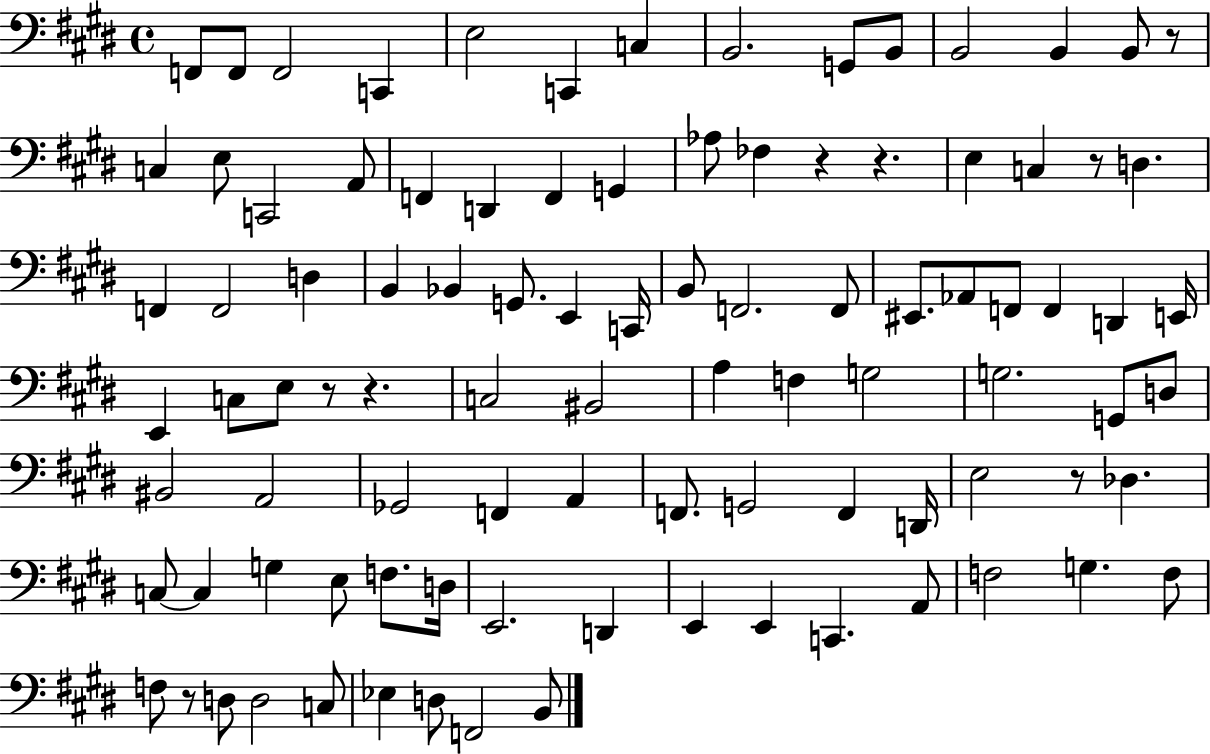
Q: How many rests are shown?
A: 8